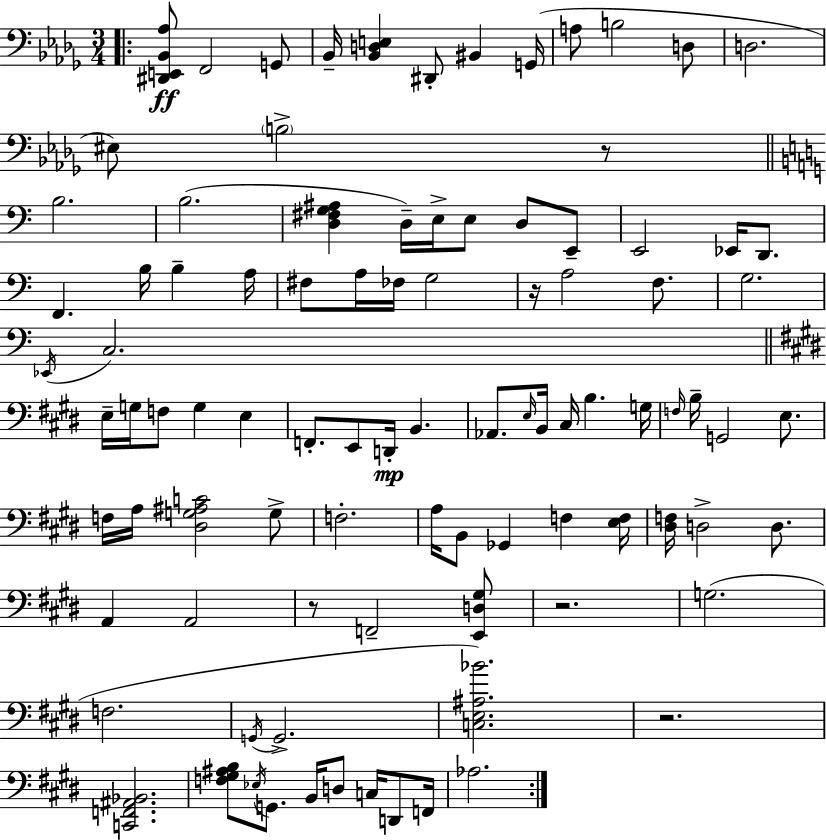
[D#2,E2,Bb2,Ab3]/e F2/h G2/e Bb2/s [Bb2,D3,E3]/q D#2/e B#2/q G2/s A3/e B3/h D3/e D3/h. E#3/e B3/h R/e B3/h. B3/h. [D3,F#3,G3,A#3]/q D3/s E3/s E3/e D3/e E2/e E2/h Eb2/s D2/e. F2/q. B3/s B3/q A3/s F#3/e A3/s Fb3/s G3/h R/s A3/h F3/e. G3/h. {Eb2/s} C3/h. E3/s G3/s F3/e G3/q E3/q F2/e. E2/e D2/s B2/q. Ab2/e. {E3/s} B2/s C#3/s B3/q. G3/s {F3/s} B3/s G2/h E3/e. F3/s A3/s [D#3,G3,A#3,C4]/h G3/e F3/h. A3/s B2/e Gb2/q F3/q [E3,F3]/s [D#3,F3]/s D3/h D3/e. A2/q A2/h R/e F2/h [E2,D3,G#3]/e R/h. G3/h. F3/h. {G2/s} G2/h. [C3,E3,A#3,Bb4]/h. R/h. [C2,F2,A#2,Bb2]/h. [F3,G#3,A#3,B3]/e {Eb3/s} G2/e. B2/s D3/e C3/s D2/e F2/s Ab3/h.